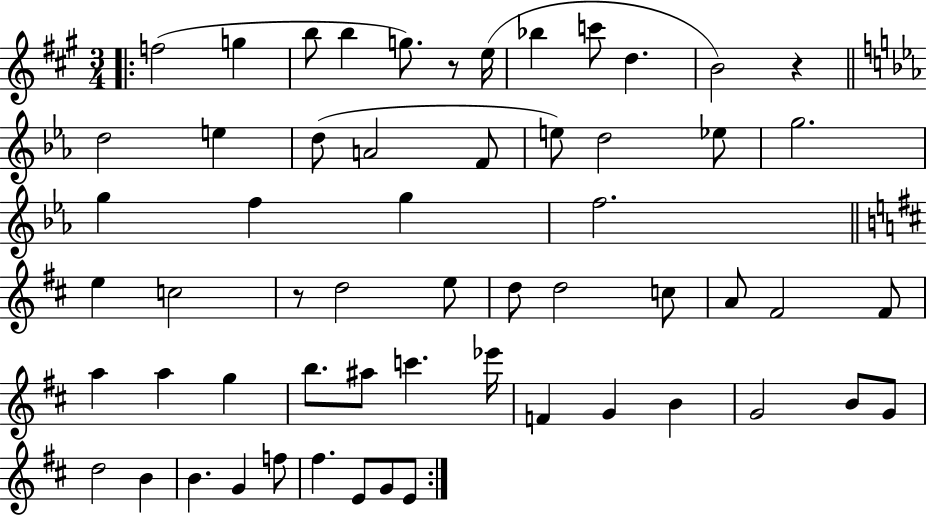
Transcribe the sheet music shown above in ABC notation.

X:1
T:
M:3/4
L:1/8
K:A
|: (=f4 =g2 | b b2 =g3/2) z (e/2 | _b2 =c' d3 | B4) z2 ||
K:Eb
d4 =e2 | (d =A4 F | =e) d4 _e | g6 |
g2 f2 g2 | f6 ||
K:D
e2 =c4 | z d4 e | d d4 =c | A F4 F |
a2 a2 g2 | b3/2 ^a =c'3 _e'/2 | =F2 G2 B2 | G4 B G |
d4 B2 | B3 G2 =f | f3 E G E :|